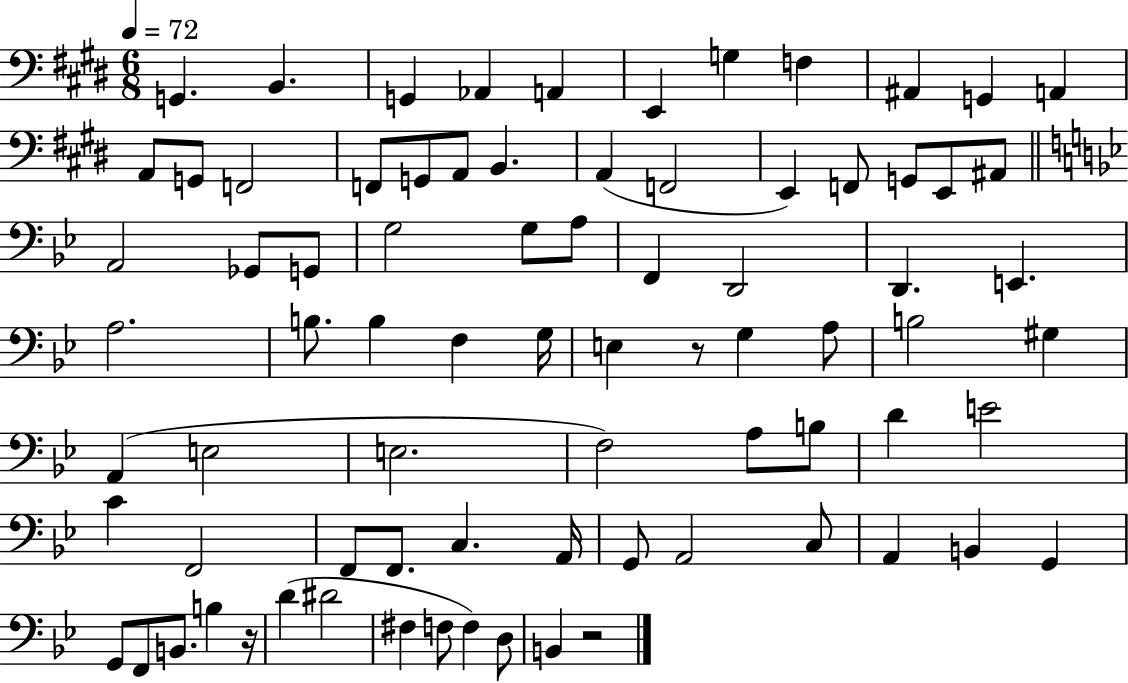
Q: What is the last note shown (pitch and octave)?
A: B2